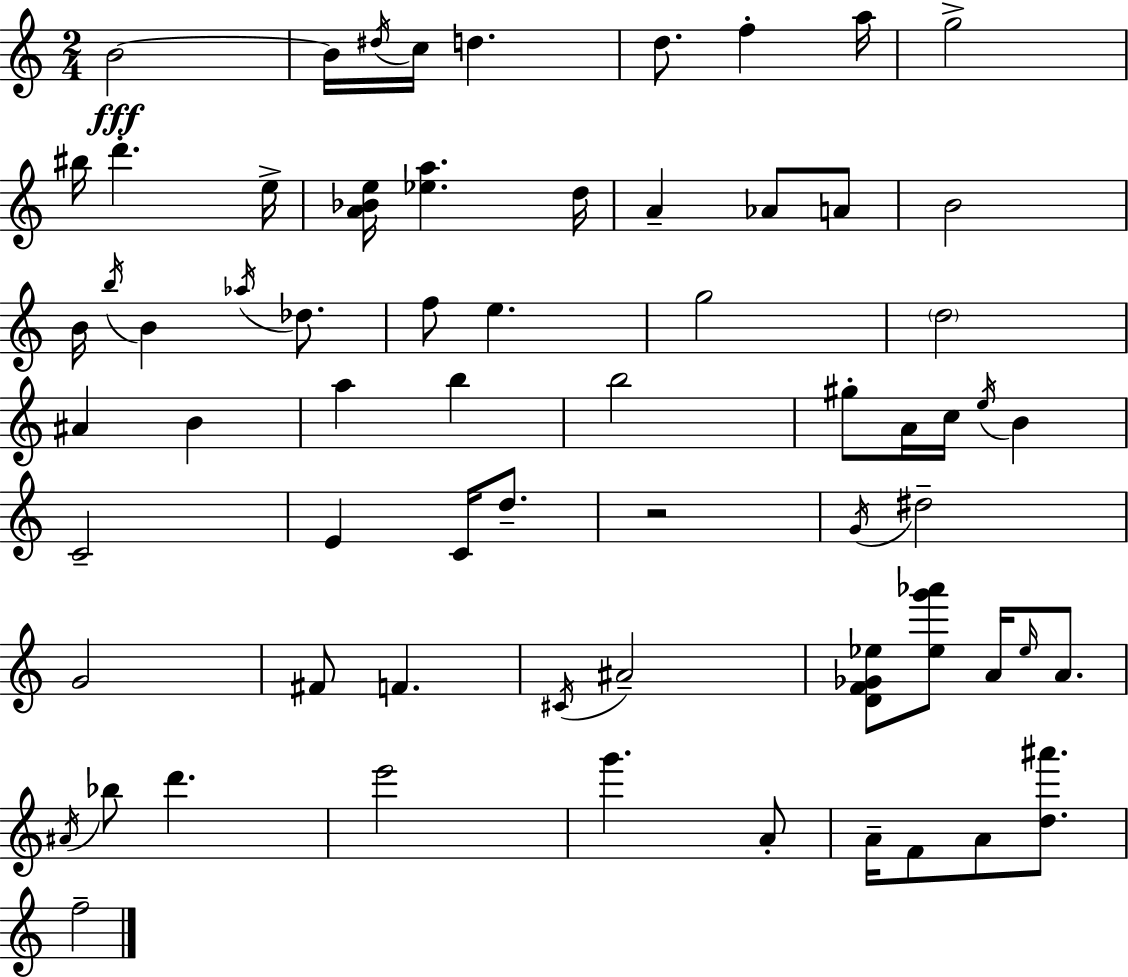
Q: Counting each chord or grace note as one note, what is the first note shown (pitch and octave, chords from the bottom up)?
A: B4